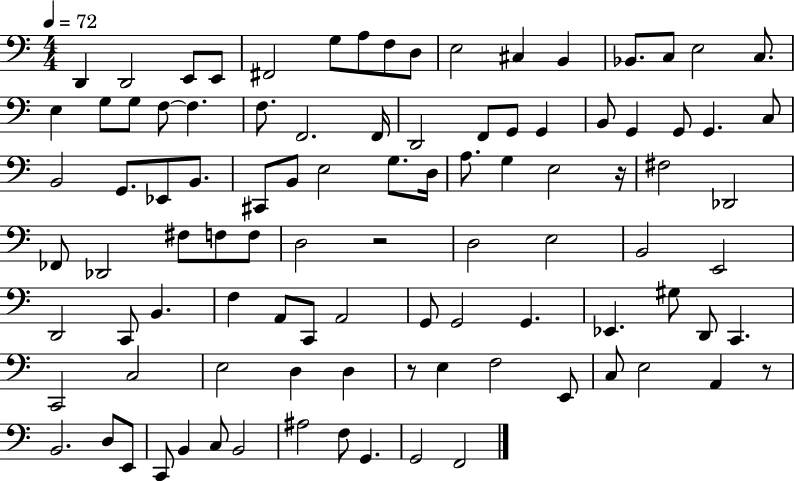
{
  \clef bass
  \numericTimeSignature
  \time 4/4
  \key c \major
  \tempo 4 = 72
  d,4 d,2 e,8 e,8 | fis,2 g8 a8 f8 d8 | e2 cis4 b,4 | bes,8. c8 e2 c8. | \break e4 g8 g8 f8~ f4. | f8. f,2. f,16 | d,2 f,8 g,8 g,4 | b,8 g,4 g,8 g,4. c8 | \break b,2 g,8. ees,8 b,8. | cis,8 b,8 e2 g8. d16 | a8. g4 e2 r16 | fis2 des,2 | \break fes,8 des,2 fis8 f8 f8 | d2 r2 | d2 e2 | b,2 e,2 | \break d,2 c,8 b,4. | f4 a,8 c,8 a,2 | g,8 g,2 g,4. | ees,4. gis8 d,8 c,4. | \break c,2 c2 | e2 d4 d4 | r8 e4 f2 e,8 | c8 e2 a,4 r8 | \break b,2. d8 e,8 | c,8 b,4 c8 b,2 | ais2 f8 g,4. | g,2 f,2 | \break \bar "|."
}